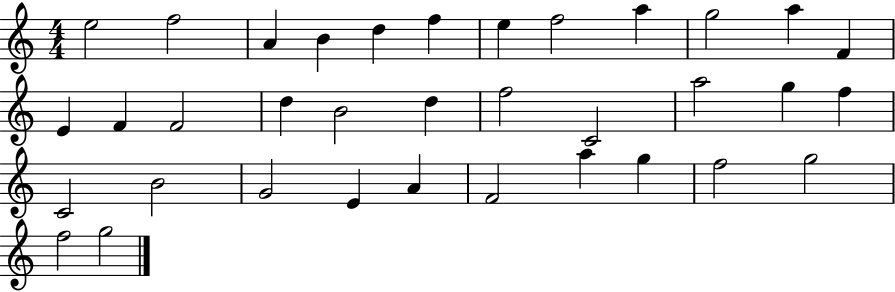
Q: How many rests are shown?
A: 0